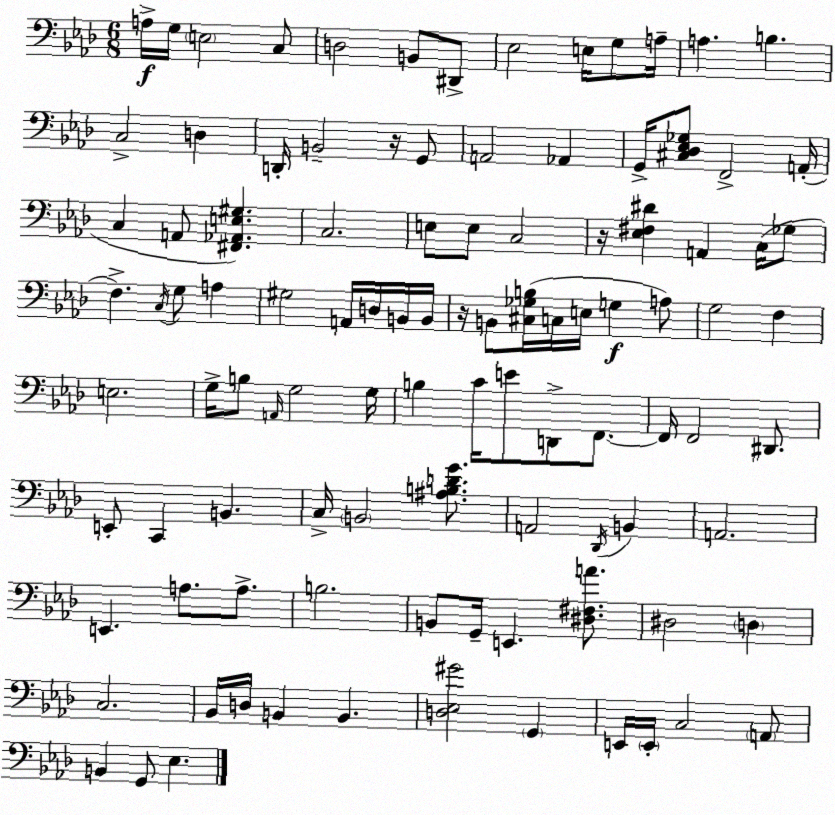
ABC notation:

X:1
T:
M:6/8
L:1/8
K:Ab clef=bass
!f!!accent!=A,/2 G,/2 =E,4 C, | =D,4 =B,, !accent!^D,, | E,4 =E,/2 G, !tenuto!=A,/2 | =A,3 =B,3 |
!accent!C,4 =D,2 | .=D,,/2 !tenuto!=B,,4 z/2 G,, | =A,,4 _A,,2 | !accent!G,,/2 [^C,D,E,_G,] !accent!F,,4 (.=A,,/2 |
C,2 =A,, [^F,,_A,,=E,^G,]3) | C,6 | =E, =E, C,4 | z/2 [E,^F,^D]2 =A,,2 (C,/2 _G, |
!accent!F,3) {/C,/2} G, =A,2 | ^G,4 =A,,/2 =D,/2 =B,,/2 =B,,/2 | z/2 =B,, ([^C,_G,=B,]/2 =C,/2 =E,/2 !f!=G,2 =A,) | G,4 F,2 |
=E,6 | !accent!G,/2 =B, {=A,,/2} G,4 G,/2 | =B,2 C/2 =E !accent!=D,, F,,3/2- | F,,/2 F,,4 ^D,,3/2 |
.=E,, C,,2 =B,,3 | !accent!C,/2 =B,,4 [^A,=B,=DG]3/2 | =A,,4 {/D,,/2} =B,,2 | =A,,6 |
=E,,3 =A,3/2 !accent!=A,3/2 | =B,6 | =B,, !tenuto!G,,/2 =E,,3 [^D,^F,=A]3/2 | ^D,4 =D,2 |
C,6 | B,,/2 =D,/2 =B,,2 =B,,3 | [=D,E,^G]4 =G,,2 | =E,,/2 .=E,,/2 C,4 =A,, |
=B,,2 G,, E,3 |]